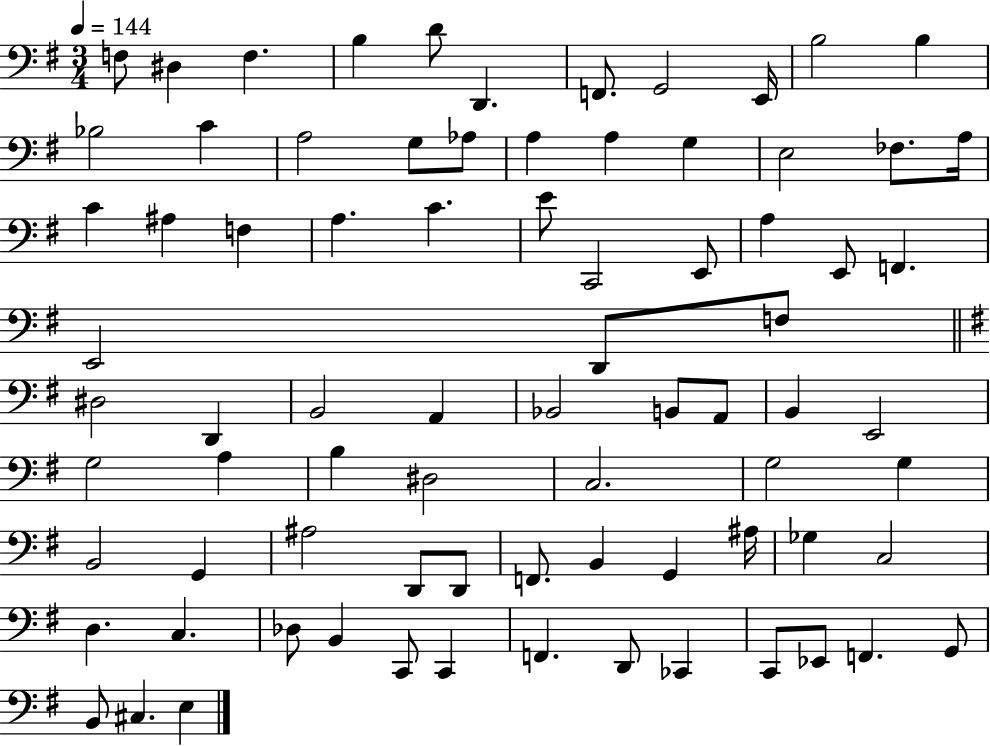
F3/e D#3/q F3/q. B3/q D4/e D2/q. F2/e. G2/h E2/s B3/h B3/q Bb3/h C4/q A3/h G3/e Ab3/e A3/q A3/q G3/q E3/h Fb3/e. A3/s C4/q A#3/q F3/q A3/q. C4/q. E4/e C2/h E2/e A3/q E2/e F2/q. E2/h D2/e F3/e D#3/h D2/q B2/h A2/q Bb2/h B2/e A2/e B2/q E2/h G3/h A3/q B3/q D#3/h C3/h. G3/h G3/q B2/h G2/q A#3/h D2/e D2/e F2/e. B2/q G2/q A#3/s Gb3/q C3/h D3/q. C3/q. Db3/e B2/q C2/e C2/q F2/q. D2/e Cb2/q C2/e Eb2/e F2/q. G2/e B2/e C#3/q. E3/q